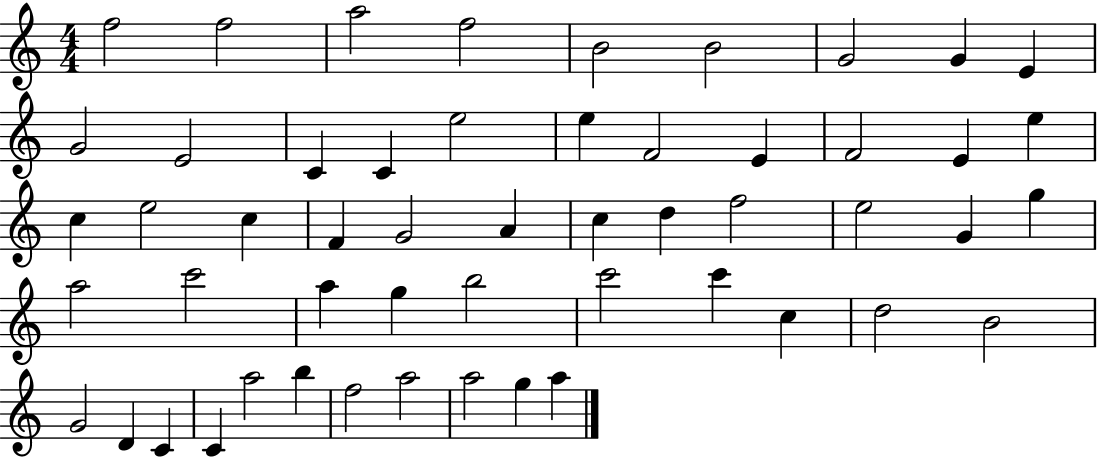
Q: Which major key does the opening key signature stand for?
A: C major